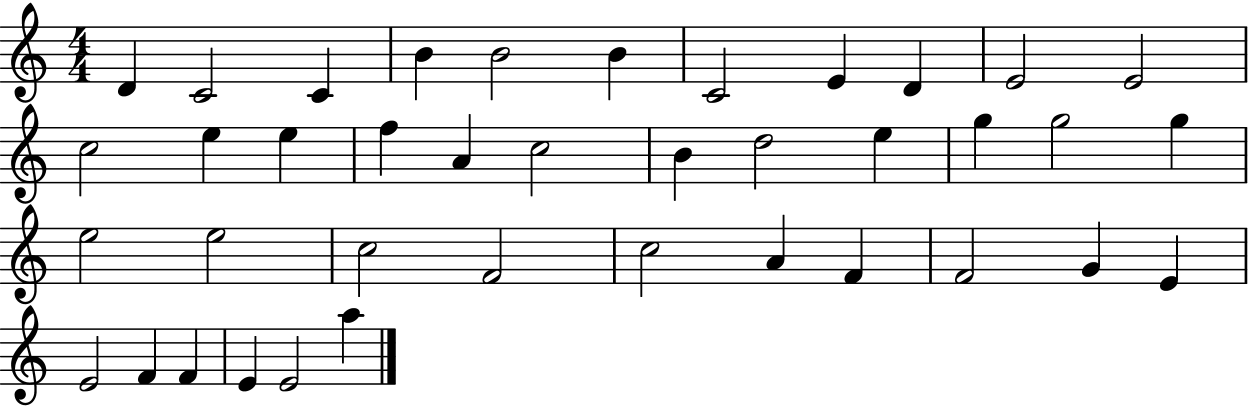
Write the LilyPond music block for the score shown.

{
  \clef treble
  \numericTimeSignature
  \time 4/4
  \key c \major
  d'4 c'2 c'4 | b'4 b'2 b'4 | c'2 e'4 d'4 | e'2 e'2 | \break c''2 e''4 e''4 | f''4 a'4 c''2 | b'4 d''2 e''4 | g''4 g''2 g''4 | \break e''2 e''2 | c''2 f'2 | c''2 a'4 f'4 | f'2 g'4 e'4 | \break e'2 f'4 f'4 | e'4 e'2 a''4 | \bar "|."
}